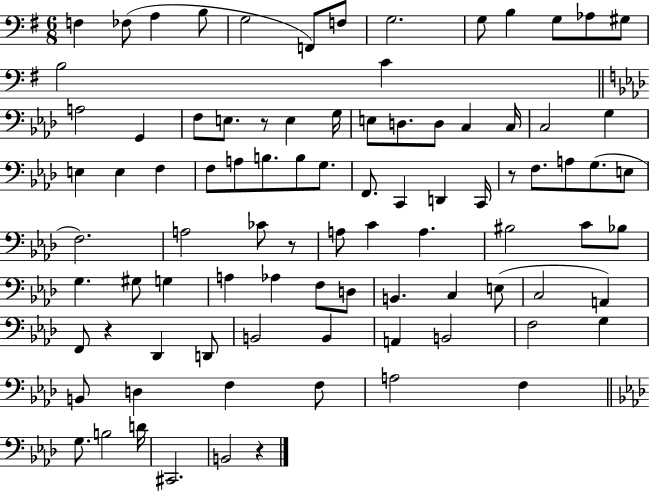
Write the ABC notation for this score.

X:1
T:
M:6/8
L:1/8
K:G clef=bass
=F,2 (_F, A,2 B, | G,4 =F,,) =F, | G,6 | G, B,2 G, _A, ^G, |
B,4 C2 ||
K:Ab clef=bass
=A,4 G,,2 | F, =E,3/2 z =E,2 G,/2 | =E, =D,3/2 =D, C,2 C,/2 | C,4 G,2 |
=E,2 =E,2 F,2 | F, =A, =B,3/2 =B, G,3/2 | F,,3/2 C,,2 =D,,2 C,,/2 | z F,3/2 =A, (G,3/2 =E, |
F,6) | =A,4 _C z | =A, C2 =A,3 | ^B,4 C _B, |
G,3 ^G, =G,2 | =A,2 _A,2 F, =D, | =B,,3 C,2 (=E, | C,4 =A,,2) |
F,, z2 D,,2 =D,, | =B,,4 =B,,2 | =A,,2 =B,,4 | F,4 G,2 |
=B,, =D,2 F,2 F, | =A,4 F,2 ||
K:Ab clef=bass
G,3/2 =B,4 =D/2 | ^C,,6 | =B,,4 z2 |]